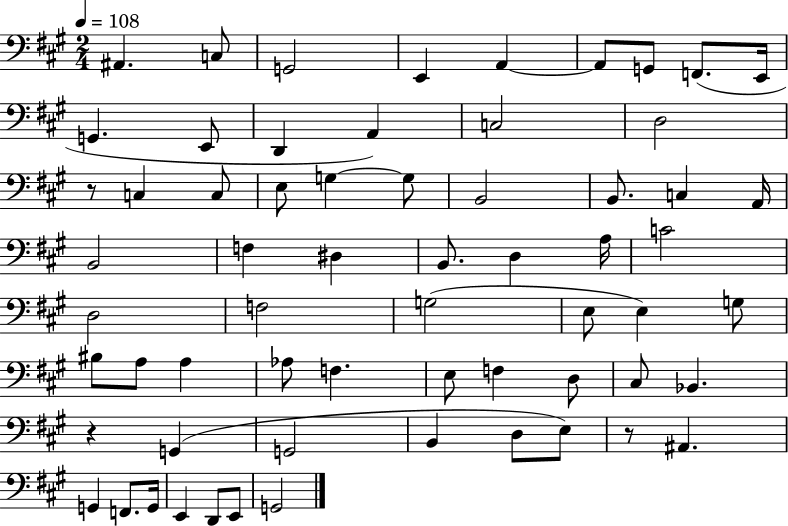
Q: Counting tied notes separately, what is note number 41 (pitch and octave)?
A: Ab3